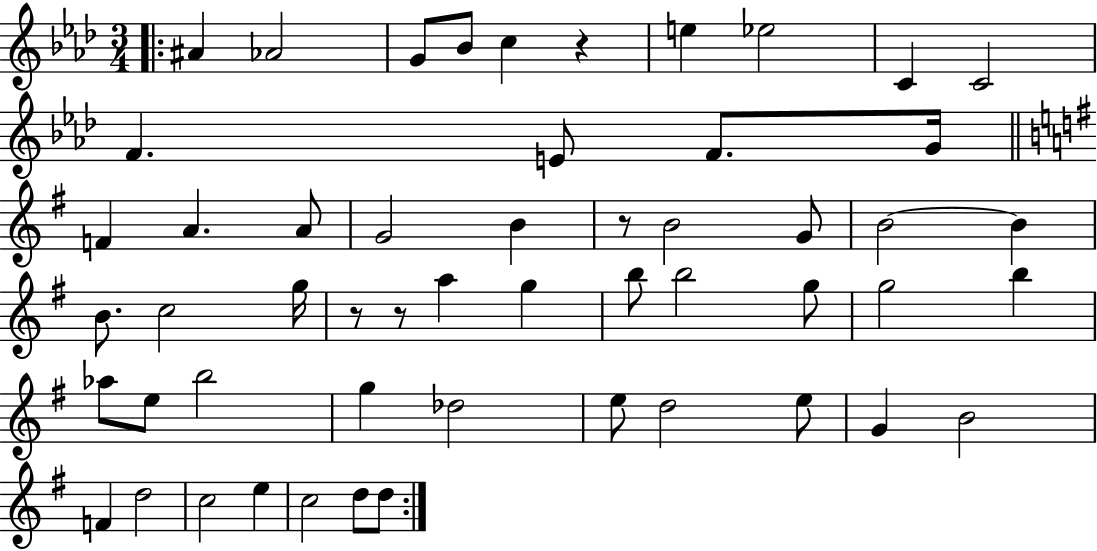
A#4/q Ab4/h G4/e Bb4/e C5/q R/q E5/q Eb5/h C4/q C4/h F4/q. E4/e F4/e. G4/s F4/q A4/q. A4/e G4/h B4/q R/e B4/h G4/e B4/h B4/q B4/e. C5/h G5/s R/e R/e A5/q G5/q B5/e B5/h G5/e G5/h B5/q Ab5/e E5/e B5/h G5/q Db5/h E5/e D5/h E5/e G4/q B4/h F4/q D5/h C5/h E5/q C5/h D5/e D5/e